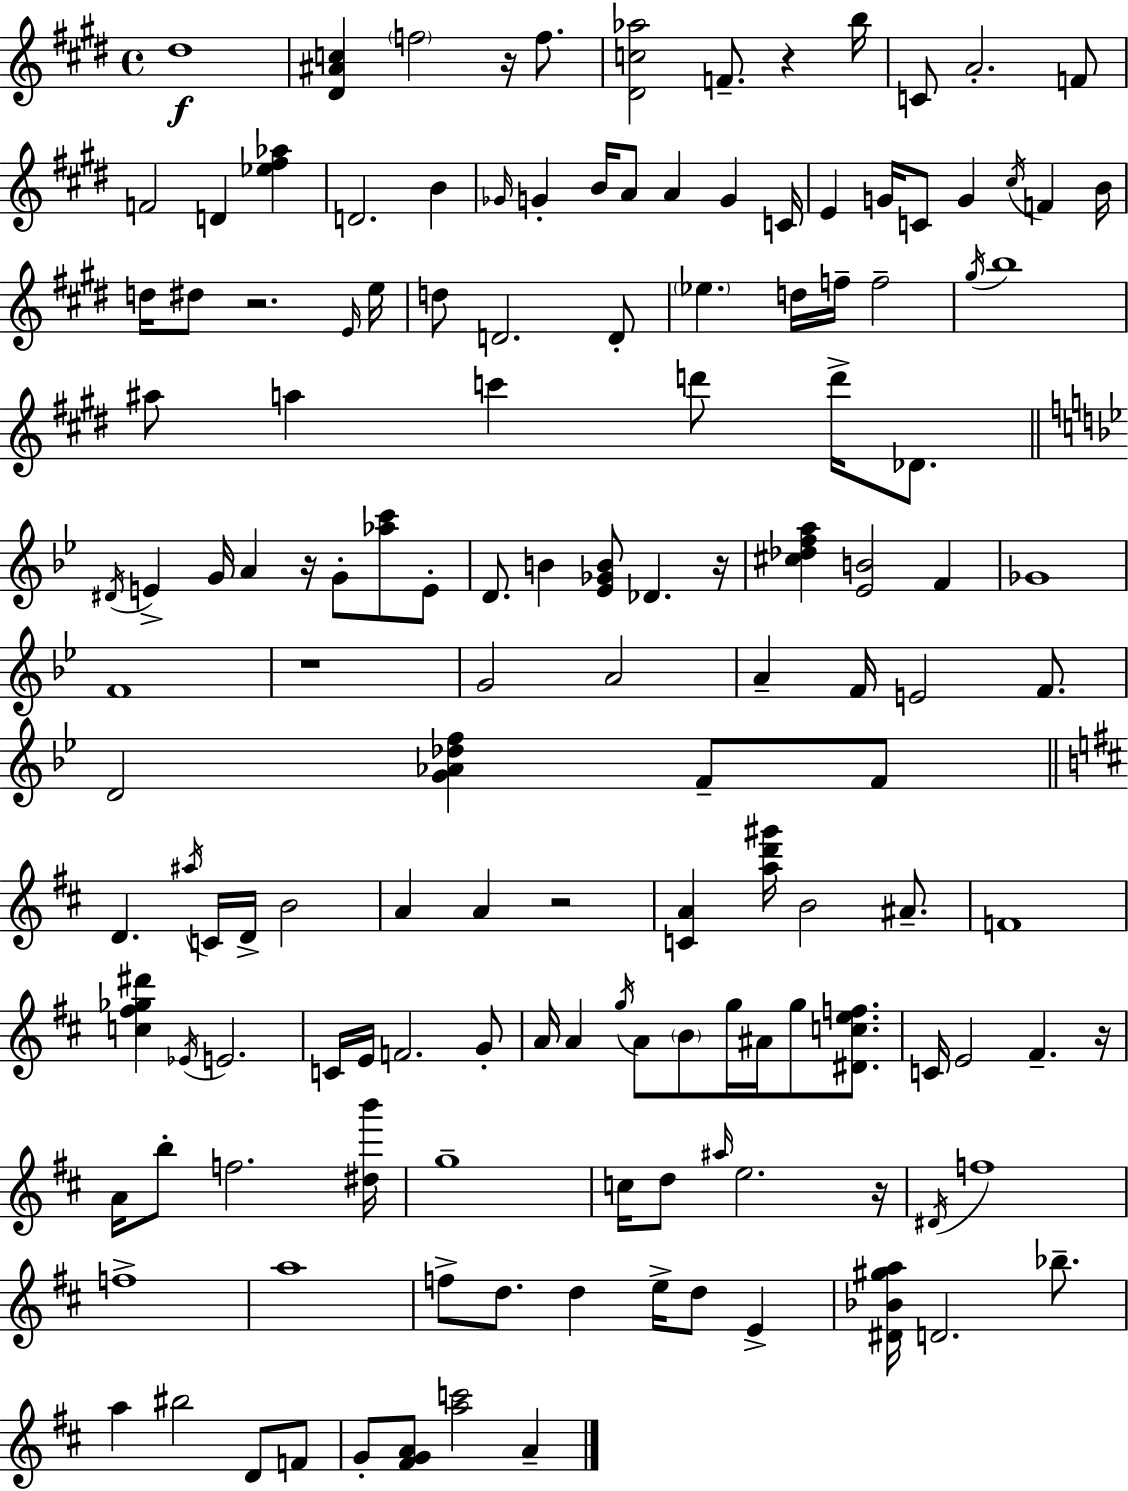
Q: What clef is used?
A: treble